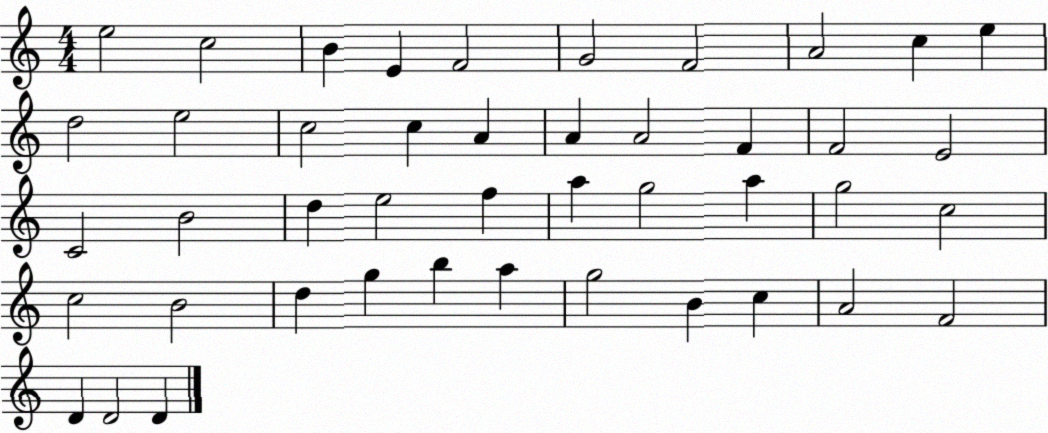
X:1
T:
M:4/4
L:1/8
K:C
e4 c4 | B2 E2 F4 | G4 F4 | A4 c2 e2 |
d4 e4 | c4 c2 A2 | A2 A4 F2 | F4 E4 |
C4 B4 | d2 e4 f2 | a2 g4 a2 | g4 c4 |
c4 B4 | d2 g2 b2 a2 | g4 B2 c2 | A4 F4 |
D2 D4 D2 |]